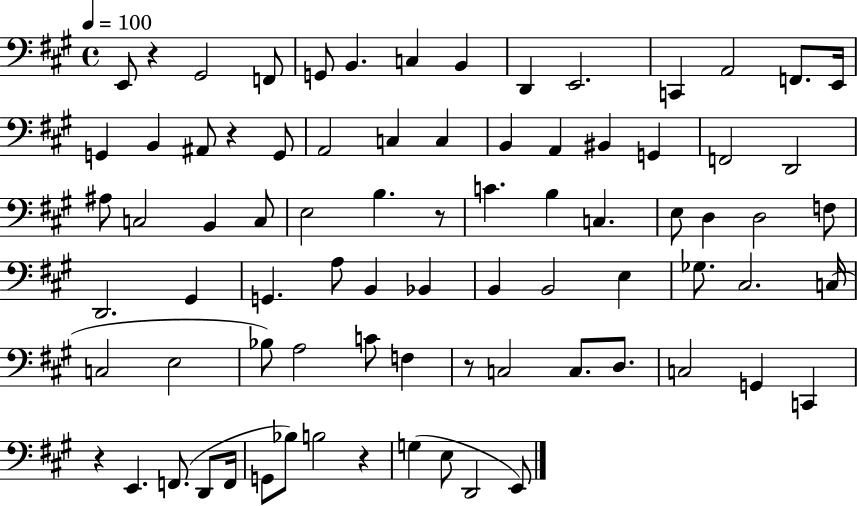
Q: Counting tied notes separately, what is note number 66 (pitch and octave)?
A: D2